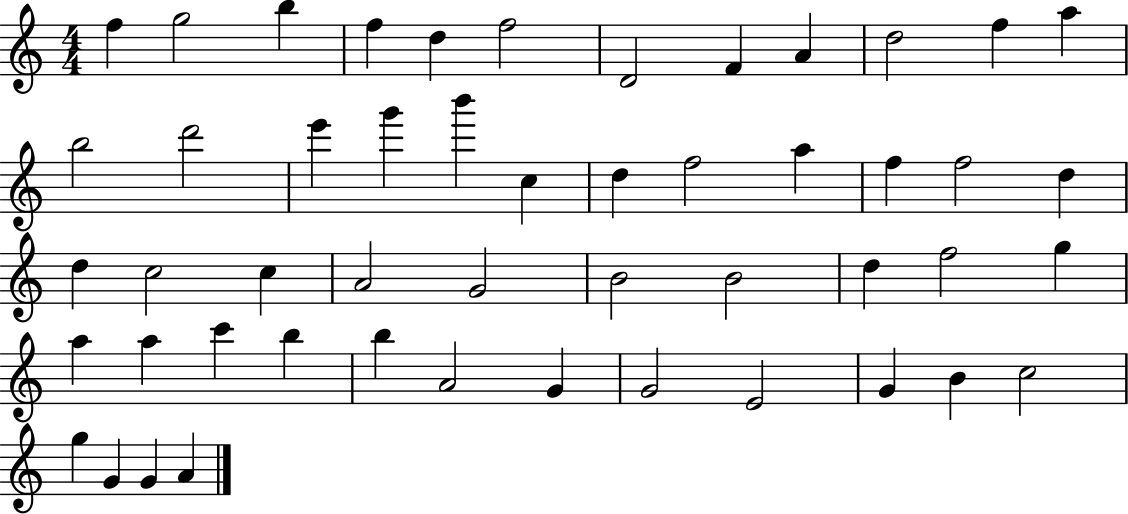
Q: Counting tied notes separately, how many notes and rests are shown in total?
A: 50